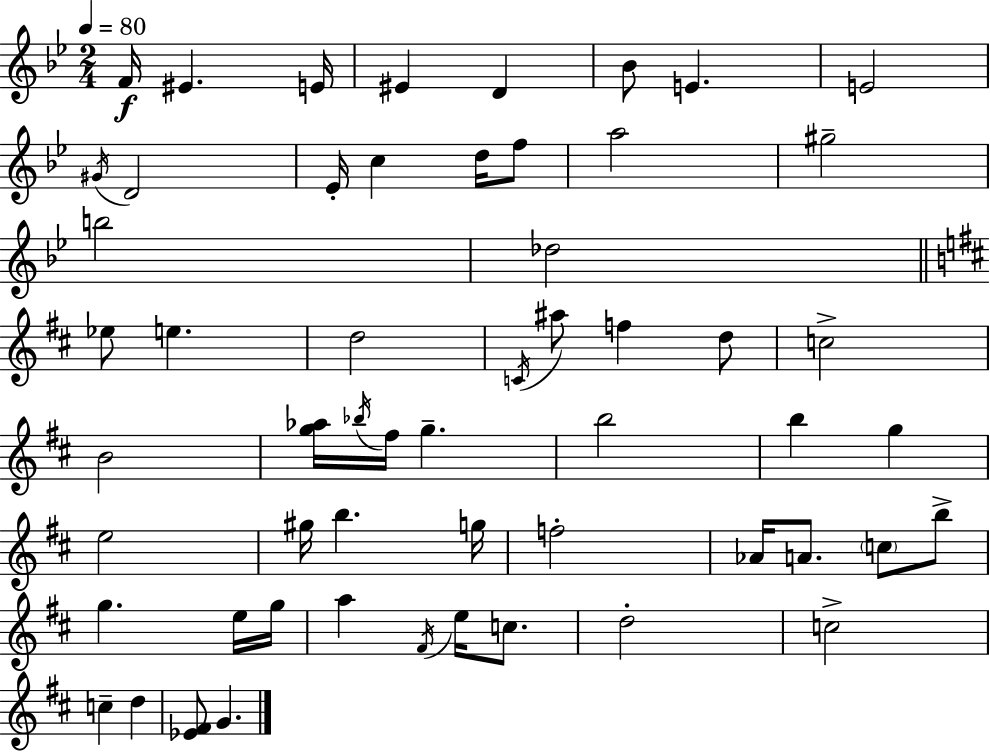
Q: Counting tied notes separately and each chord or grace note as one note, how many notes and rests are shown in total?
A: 56